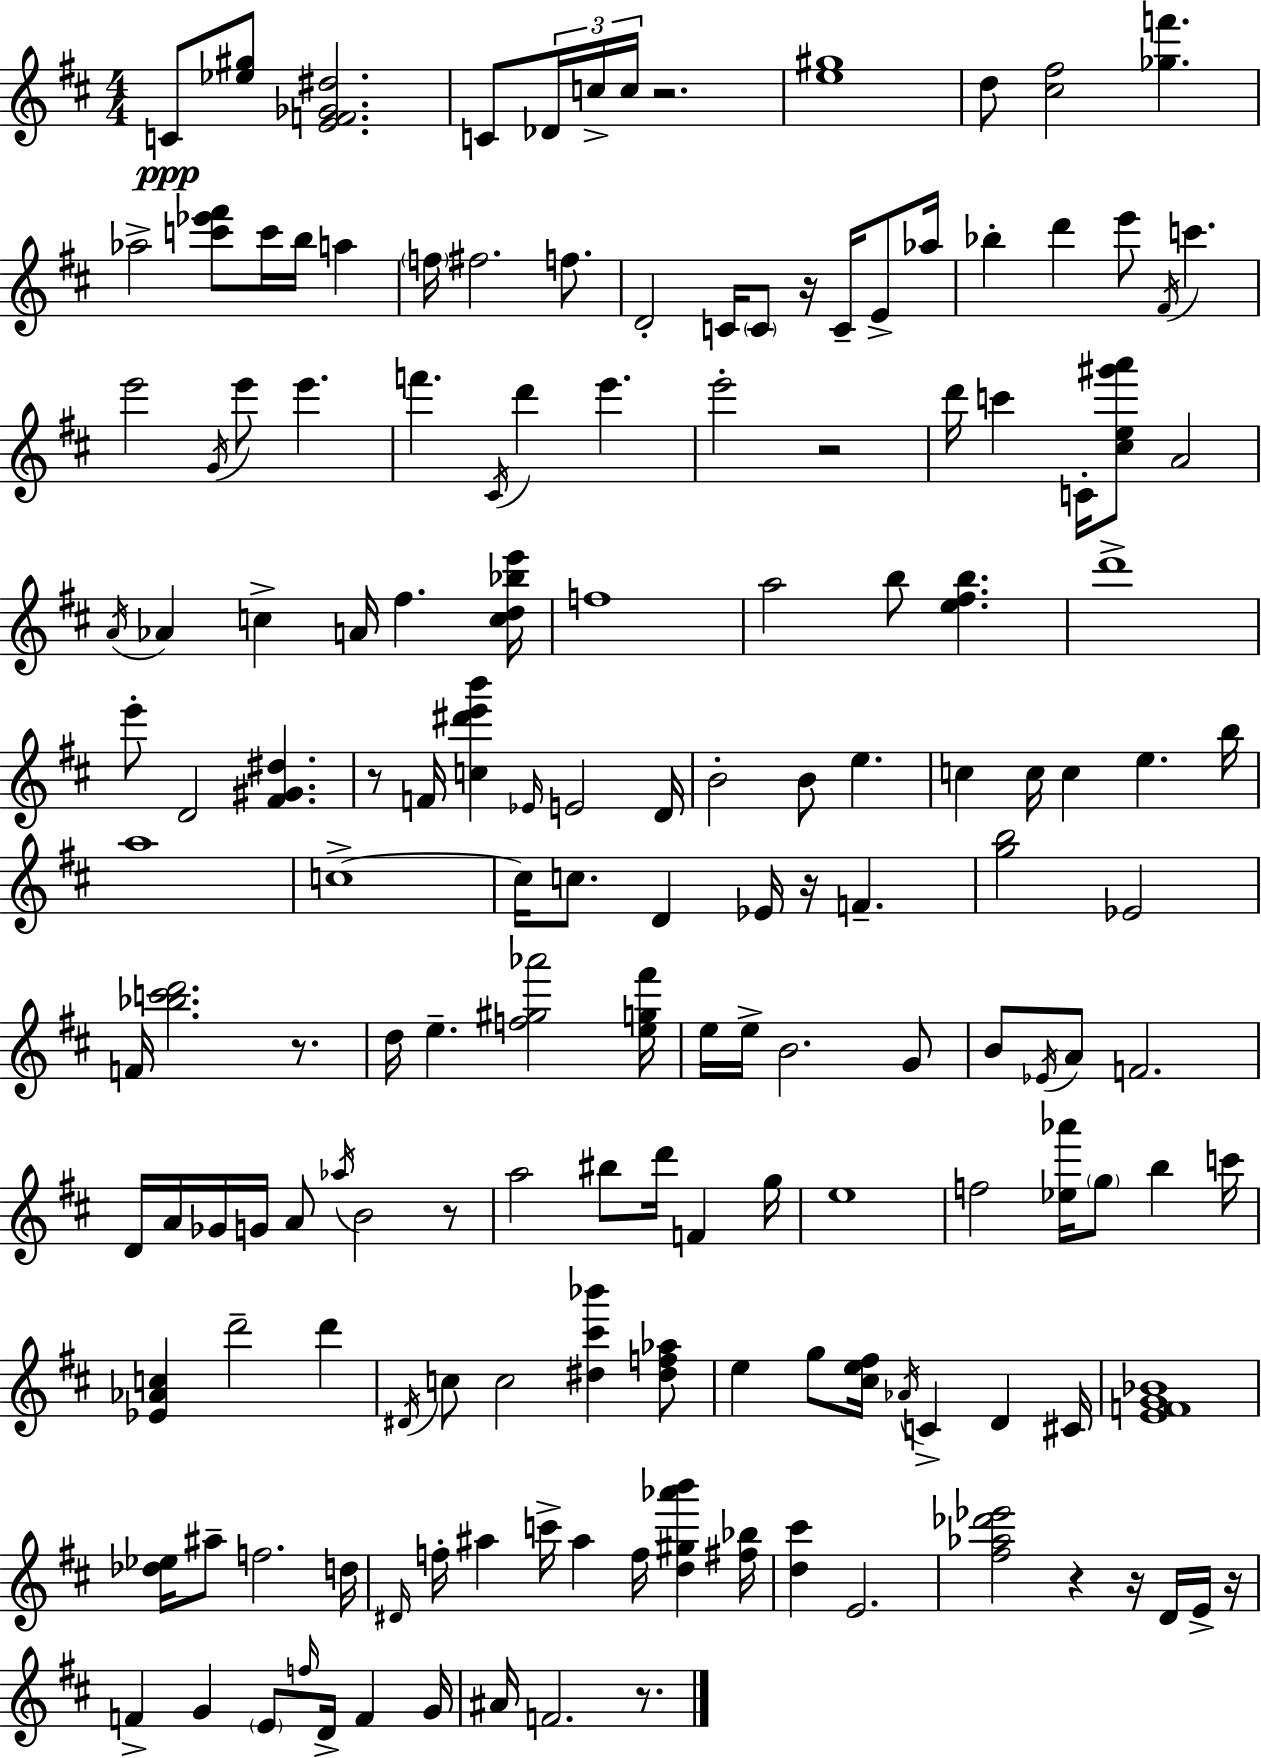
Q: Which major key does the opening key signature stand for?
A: D major